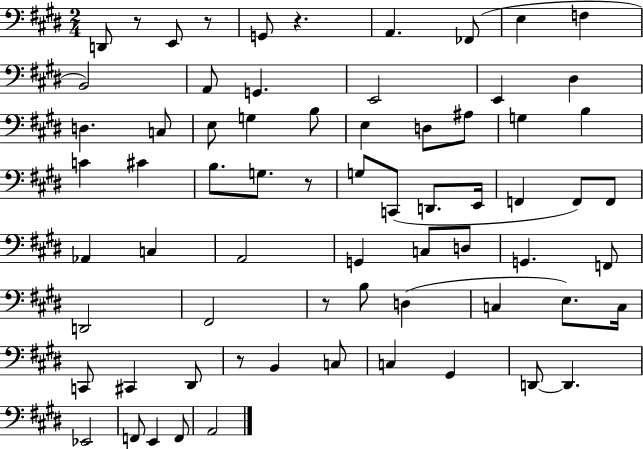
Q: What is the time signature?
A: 2/4